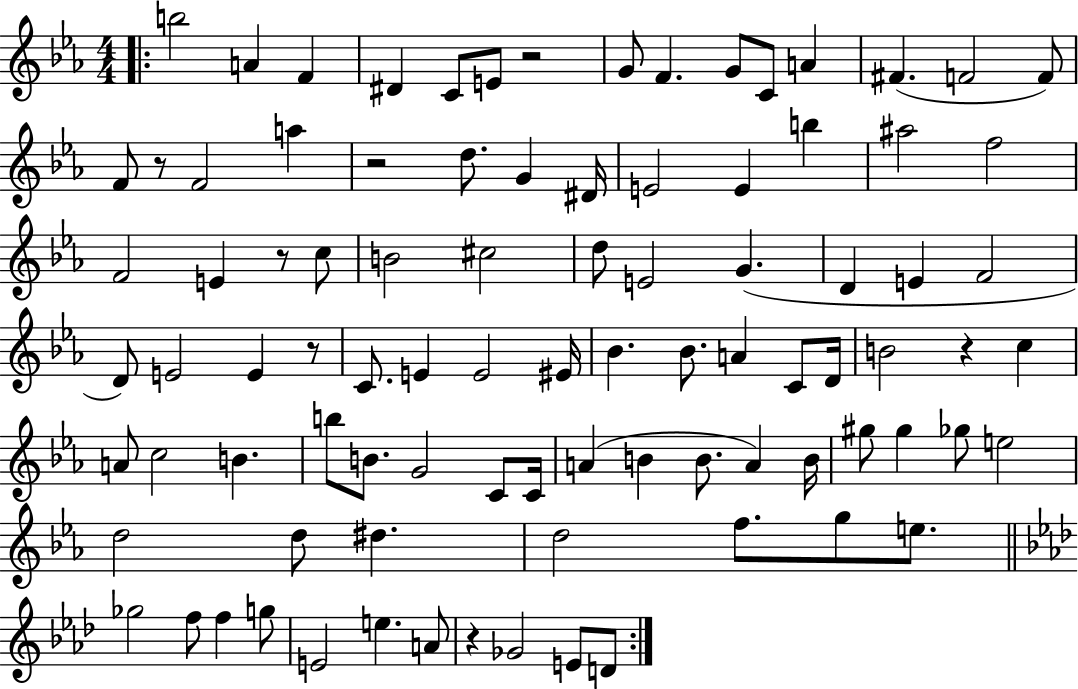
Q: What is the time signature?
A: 4/4